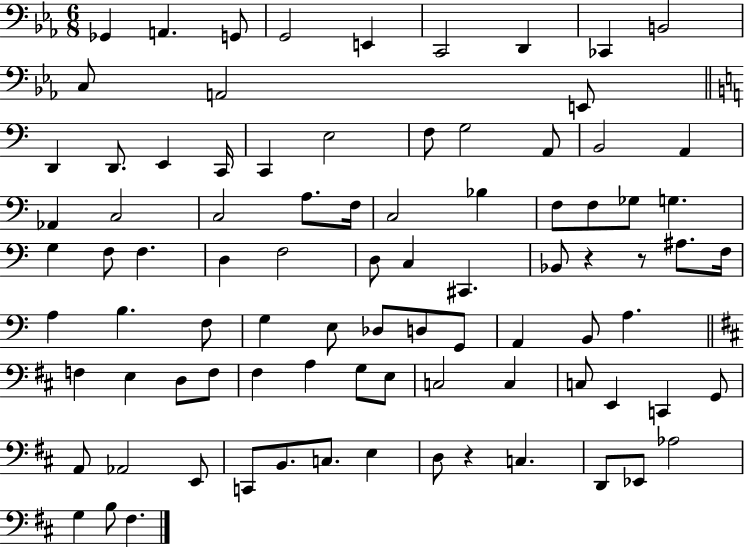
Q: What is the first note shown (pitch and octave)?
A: Gb2